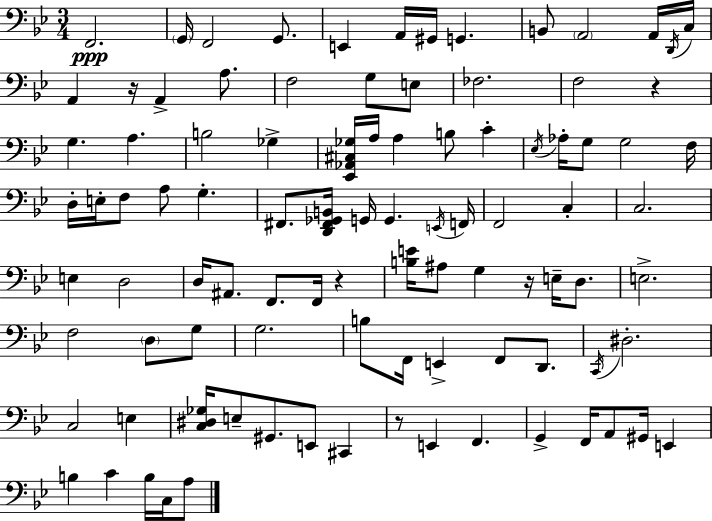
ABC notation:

X:1
T:
M:3/4
L:1/8
K:Bb clef=bass
!ppp!F,,6 | G,,/2 F,,4 G,,3/2 | =E,,2 A,,/2 ^G,,/2 =G,,3 | =B,, A,,4 A,,/2 {/D,,/2} C,/2 |
A,,2 z/2 !accent!A,,2 A,3/2 | F,4 G, =E, | _F,6 | F,4 z2 |
G,3 A,3 | =B,4 !accent!_G,2 | [E,,_A,,^C,_G,]/2 =A,/2 =A,2 =B, .=C2 | {/E,/2} ._A,/2 G, G,4 F,/2 |
.D,/2 .=E,/2 F, A, .G,3 | ^F,,3/2 [D,,^F,,_G,,=B,,]/2 =G,,/2 =G,,3 {/=E,,/2} =F,,/2 | F,,4 .C,2 | C,6 |
=E,2 D,4 | D,/2 ^A,,3/2 F,,3/2 F,,/2 z2 | [=B,=E]/2 ^A, G,2 z/2 !tenuto!=E,/2 D,3/2 | !accent!=E,6 |
F,4 D, G, | G,6 | =B, F,,/2 !accent!=E,,2 F,, D,,3/2 | {/C,,/2} .^D,6 |
C,4 =E,2 | [C,^D,_G,]/2 !tenuto!=E, ^G,,3/2 =E,, ^C,,2 | z =E,,2 F,,3 | !accent!G,,2 F,,/2 A,, ^G,,/2 =E,,2 |
=B,2 C2 =B,/2 C,/2 A, |]